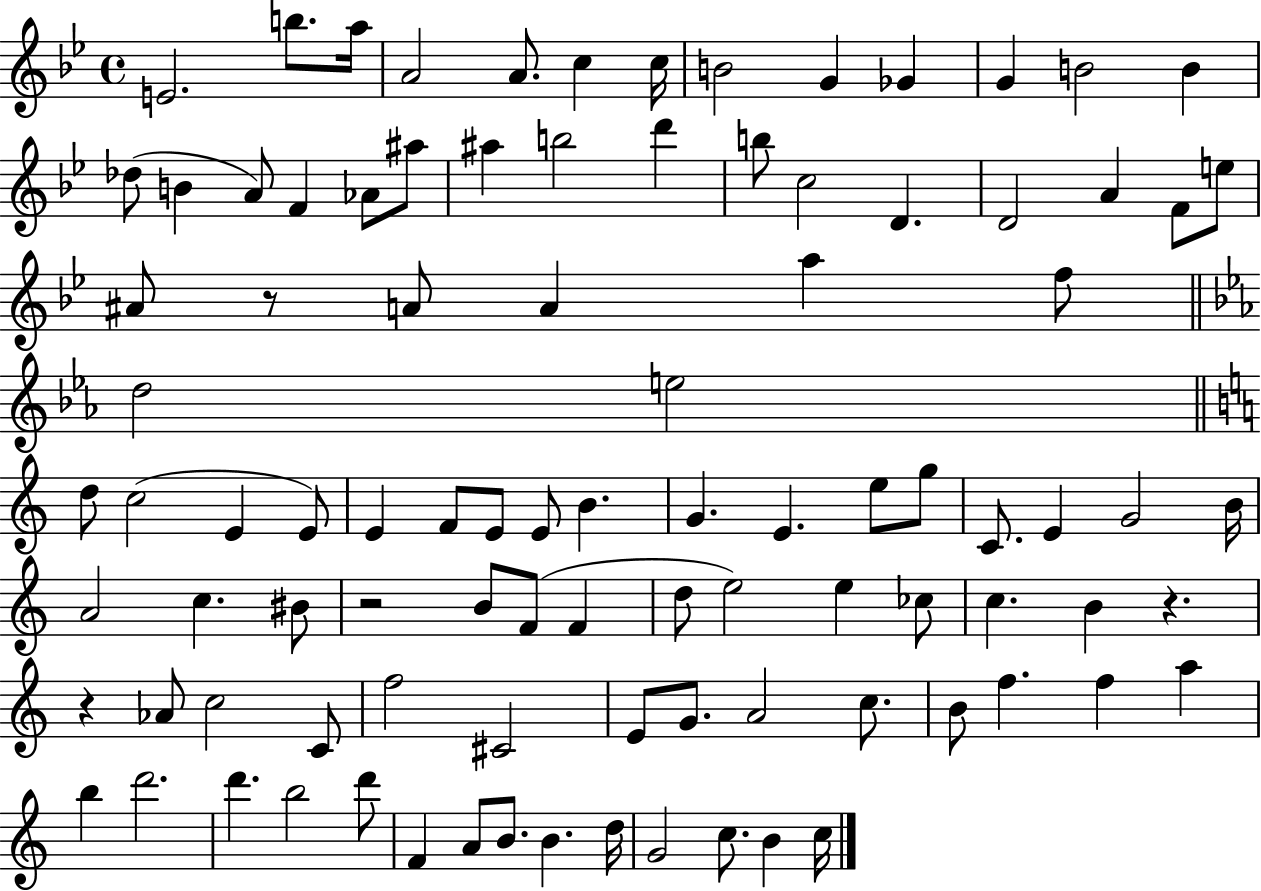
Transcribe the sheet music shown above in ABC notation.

X:1
T:
M:C
L:1/8
K:Bb
=E6 =b3/2 a/2 | A4 A3/2 c2 c/2 | =B4 G2 _G2 | G2 =B4 =B2 |
(_d =B2 A) F2 _A ^a | ^a2 =b4 d'2 | =b c4 D3 | D4 A2 F =e |
^A z =A =A2 =a2 f ||
K:Eb
d4 =e4 ||
K:C
d (c4 E2 E) | E2 F E E B3 | G3 E3 e g | C3/2 E2 G4 B/2 |
A4 c3 ^B | z4 B (F F2 | d e4) e2 _c | c3 B2 z3 |
z2 _A c4 C | f4 ^C4 | E G3/2 A4 c3/2 | B f3 f2 a2 |
b2 d'6 | d'3 b4 d' | F2 A B3/2 B3 d/2 | G4 c3/2 B2 c/2 |]